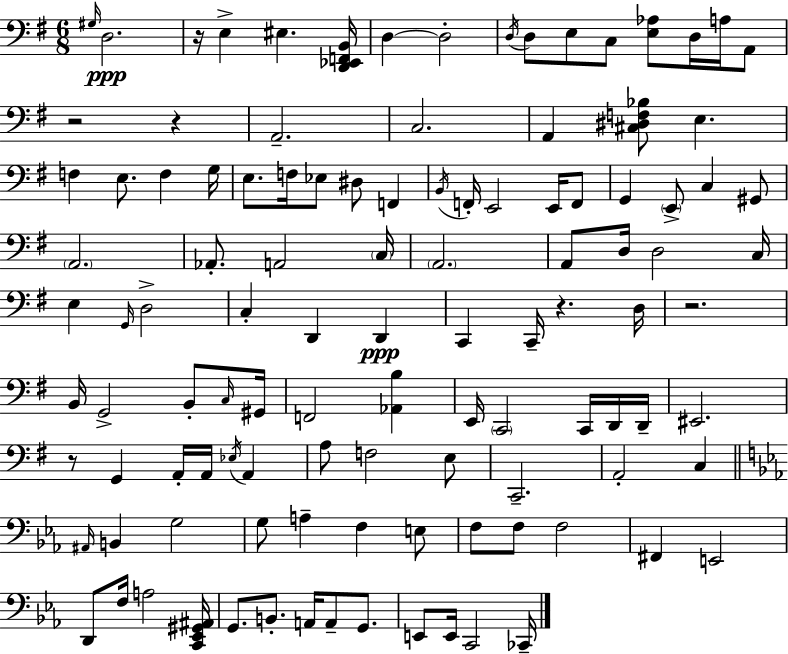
X:1
T:
M:6/8
L:1/8
K:Em clef=bass
{^G,/2} !ppp!D,6 | z/2 !accent!E,2 ^E,3 [D,,_E,,=F,,B,,]/2 | D,2- .D,4 | {/D,/2} D, E, C, [E,_A,] D,/2 =A,/2 =A,, |
z4 z2 | !tenuto!A,,6 | C,6 | A,,2 [^C,^D,=F,_B,] E,3 |
=F,2 E,3/2 =F,2 G,/2 | E,3/2 =F,/2 _E, ^D, =F,,2 | {/B,,/2} .=F,,/2 E,,4 E,,/2 =F,, | G,,2 !accent!E,, C,2 ^G,, |
A,,6 | ._A,,3/2 =A,,4 C,/2 | A,,6 | A,, D,/2 D,4 C,/2 |
E,2 {G,,/2} !accent!D,4 | .C,2 D,,2 !ppp!D,,2 | C,,2 !tenuto!C,,/2 z3 D,/2 | z6 |
B,,/2 !accent!G,,4 .B,, {C,/2} ^G,,/2 | =F,,4 [_A,,B,]2 | E,,/2 C,,4 C,,/2 D,,/2 !tenuto!D,,/2 | ^E,,6 |
z G,,2 .A,,/2 A,,/2 {/_E,/2} A,,2 | A, =F,4 E, | !tenuto!C,,6 | .A,,4 C,2 ||
K:Cm clef=bass
{^A,,/2} =B,,2 G,4 | G, !tenuto!=A,2 F,2 =E, | F, F, F,4 | ^F,,2 =E,,4 |
D,, F,/2 =A,4 [C,,E,,^G,,^A,,]/2 | G,,3/2 .=B,,3/2 =A,,/2 !tenuto!=A,, G,,3/2 | =E,, =E,,/2 C,,4 !tenuto!_C,,/2 |]